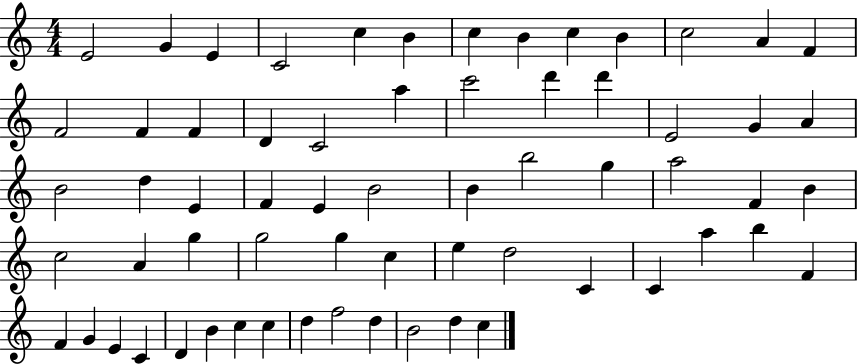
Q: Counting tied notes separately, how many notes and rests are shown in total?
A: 64